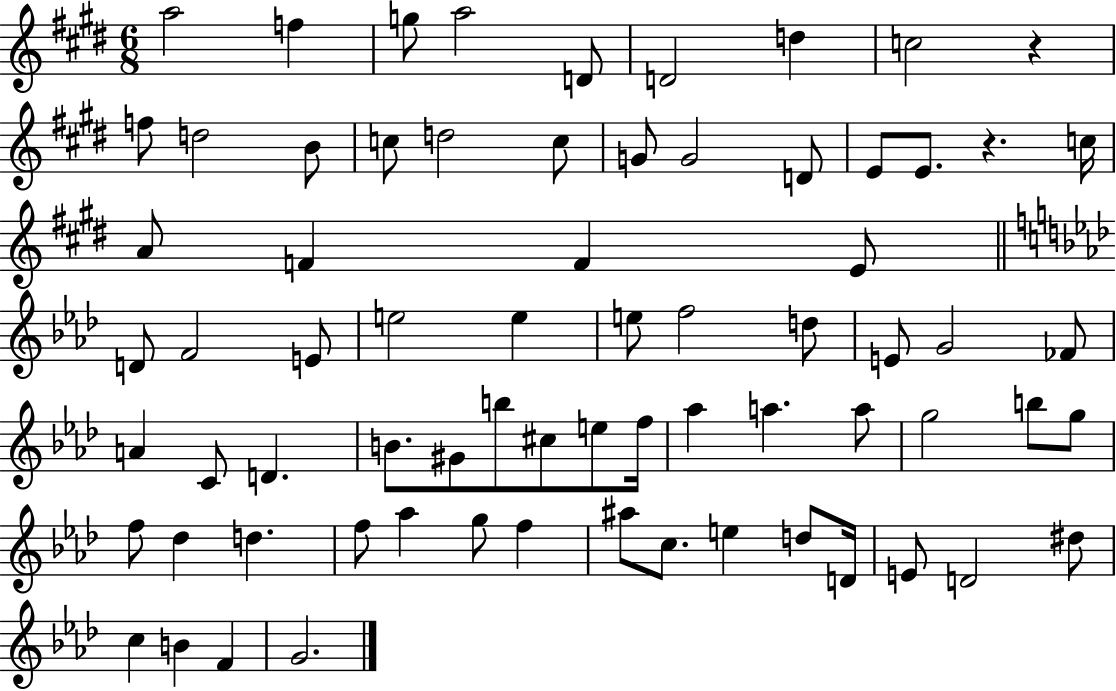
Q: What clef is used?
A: treble